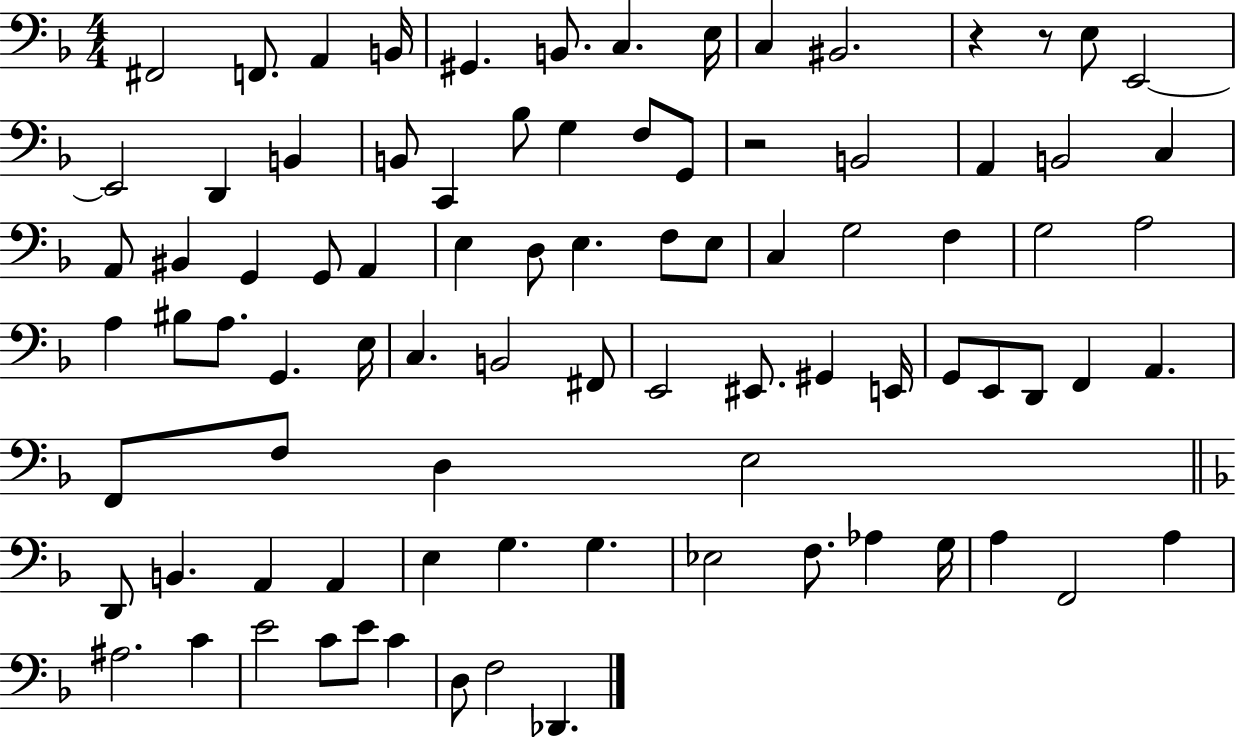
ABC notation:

X:1
T:
M:4/4
L:1/8
K:F clef=bass
^F,,4 =F,,3/2 A,,2 =B,,/2 | ^G,,3 =B,,3/2 C,3 E,/2 | C,2 ^B,,6 | z2 z E, E,,4- |
E,,4 D,,2 =B,,2 | =B,, C,,2 _B, G,2 F, G,, | z4 =B,,4 | A,,2 =B,,4 C,2 |
A,, ^B,,2 G,,2 G,, A,,2 | E,2 D, E,3 F, E, | C,2 G,4 F,2 | G,4 A,4 |
A,2 ^B, A,3/2 G,,3 E,/2 | C,3 =B,,4 ^F,, | E,,4 ^E,,3/2 ^G,,2 =E,,/2 | G,, E,, D,, F,,2 A,,3 |
F,, F, D,2 E,4 ||
K:Dm clef=bass
D,, =B,,3 A,,2 A,,2 | E,2 G,3 G,3 | _E,4 F,3/2 _A,2 G,/2 | A,2 F,,4 A,2 |
^A,6 C2 | E4 C E C2 | D, F,4 _D,,3 |]